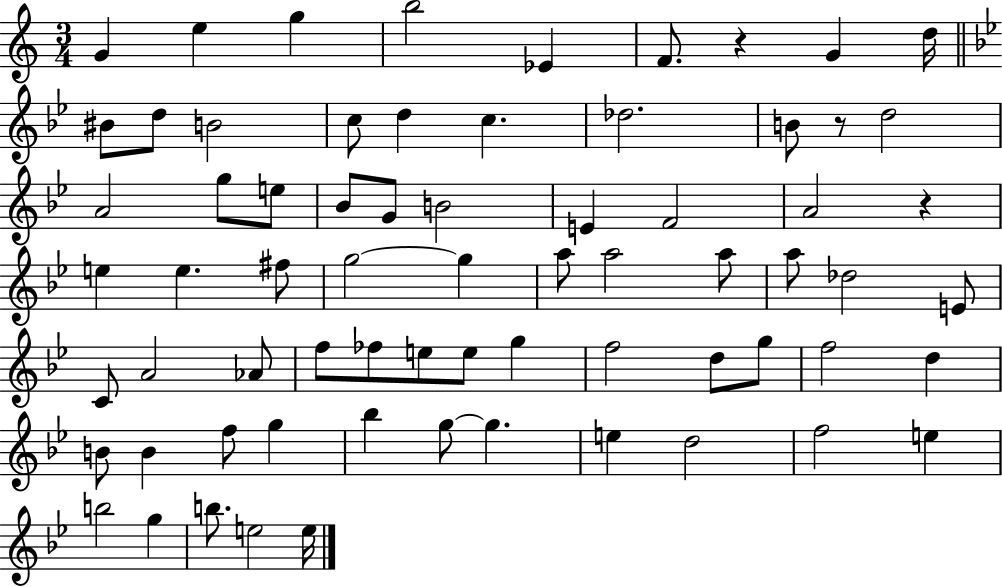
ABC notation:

X:1
T:
M:3/4
L:1/8
K:C
G2 e2 g2 | b4 _E2 | F3/2 z2 G2 d/2 ||
K:Bb
^B d =B4 | c d2 c3 | _d6 | =B z d4 |
A4 g =e | B G =B4 | =E2 F4 | A4 z2 |
=e2 =e3 ^f | g4- g2 | a a4 a | a _d4 =E |
C A4 _A | f _f =e =e g2 | f4 d g | f4 d2 |
=B =B2 f g2 | b2 g- g3 | =e2 d4 | f4 =e2 |
=b4 g2 | =b3/2 =e4 =e/2 |]